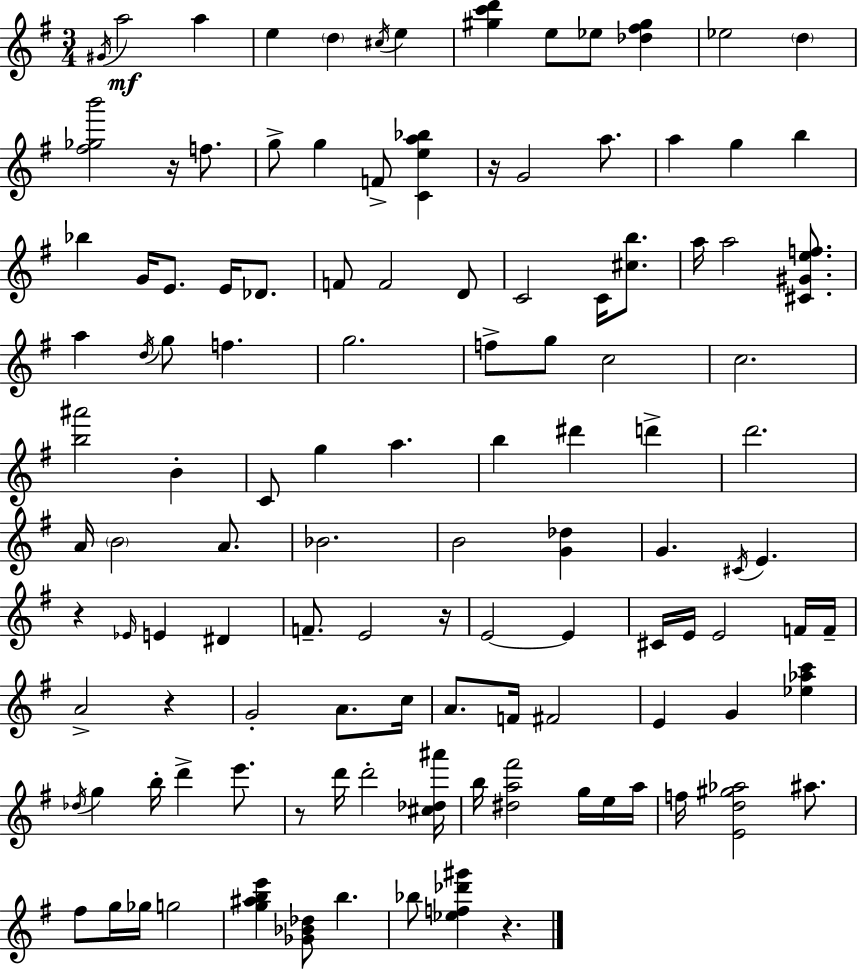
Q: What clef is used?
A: treble